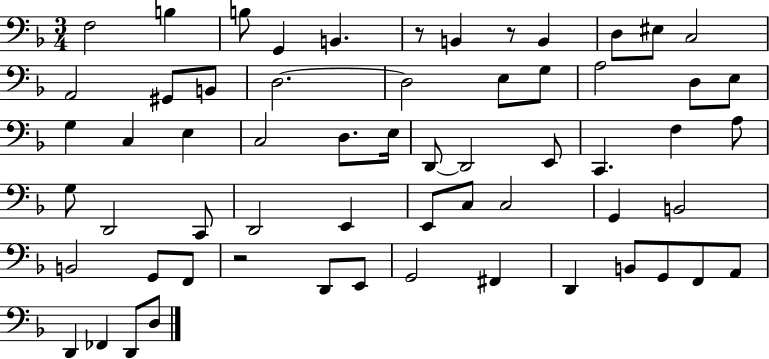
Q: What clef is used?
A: bass